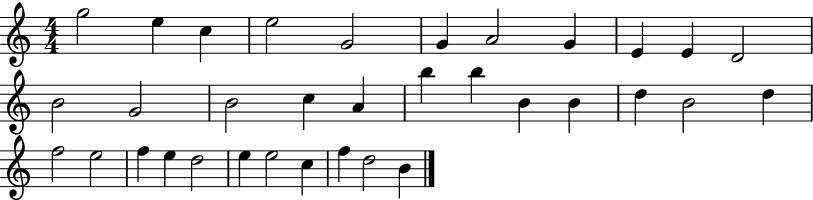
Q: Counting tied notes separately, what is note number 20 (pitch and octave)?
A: B4